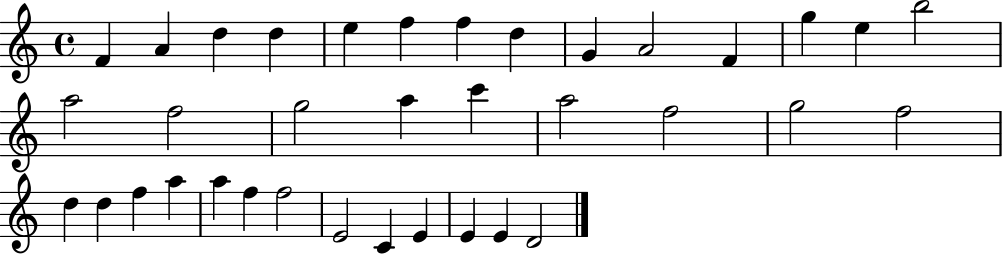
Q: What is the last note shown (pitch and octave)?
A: D4